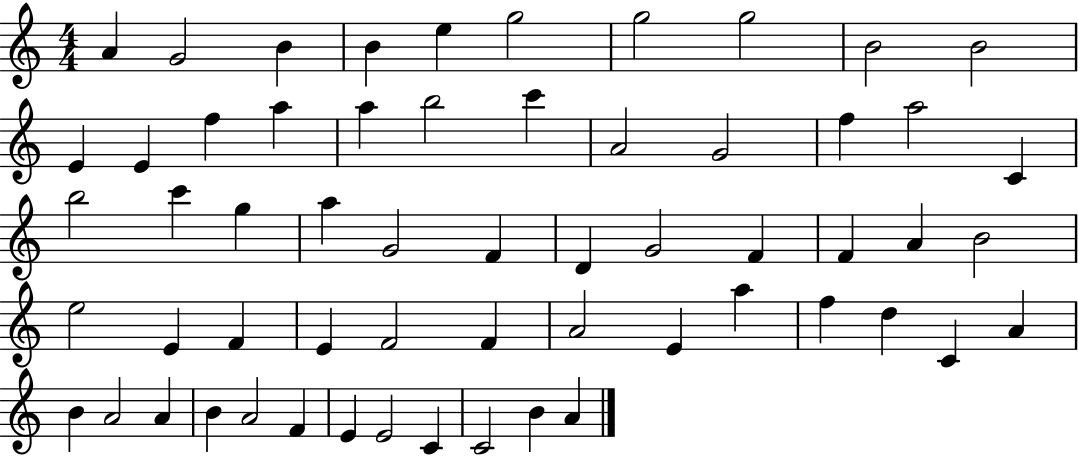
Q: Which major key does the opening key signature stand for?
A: C major